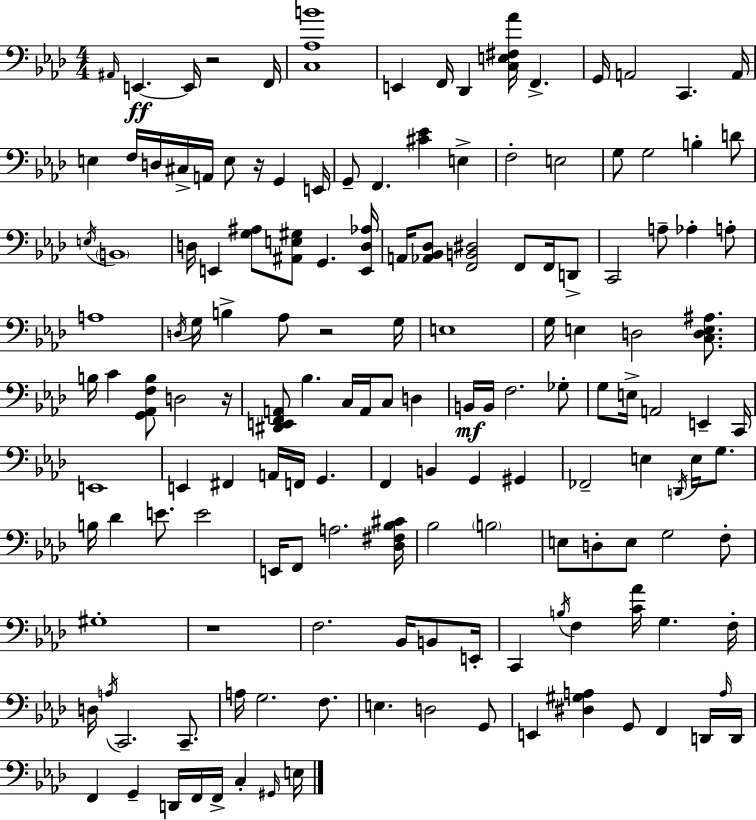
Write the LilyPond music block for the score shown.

{
  \clef bass
  \numericTimeSignature
  \time 4/4
  \key aes \major
  \grace { ais,16 }\ff e,4.~ e,16 r2 f,16 | <c aes b'>1 | e,4 f,16 des,4 <c e fis aes'>16 f,4.-> | g,16 a,2 c,4. a,16 | \break e4 f16 d16 cis16-> a,16 e8 r16 g,4 e,16 | g,8-- f,4. <cis' ees'>4 e4-> | f2-. e2 | g8 g2 b4-. d'8 | \break \acciaccatura { e16 } \parenthesize b,1 | d16 e,4 <g ais>8 <ais, e gis>8 g,4. <e, d aes>16 | a,16 <aes, bes, des>8 <f, b, dis>2 f,8 f,16 d,8-> | c,2 a8-- aes4-. a8-. | \break a1 | \acciaccatura { d16 } g16 b4-> aes8 r2 g16 | e1 | g16 e4 d2 <c d e ais>8. | \break b16 c'4 <g, aes, f b>8 d2 r16 | <dis, e, f, a,>8 bes4. c16 a,16 c8 d4 | b,16\mf b,16 f2. ges8-. | g8 e16-> a,2 e,4-- c,16 | \break e,1 | e,4 fis,4 a,16 f,16 g,4. | f,4 b,4 g,4 gis,4 | fes,2-- e4 \acciaccatura { d,16 } e16 g8. | \break b16 des'4 e'8. e'2 | e,16 f,8 a2. <des fis bes cis'>16 | bes2 \parenthesize b2 | e8 d8-. e8 g2 f8-. | \break gis1-. | r1 | f2. bes,16 b,8 e,16-. | c,4 \acciaccatura { b16 } f4 <c' aes'>16 g4. f16-. | \break d16 \acciaccatura { a16 } c,2. c,8.-- | a16 g2. f8. | e4. d2 g,8 | e,4 <dis gis a>4 g,8 f,4 d,16 \grace { a16 } d,16 | \break f,4 g,4-- d,16 f,16 f,16-> c4-. \grace { gis,16 } e16 | \bar "|."
}